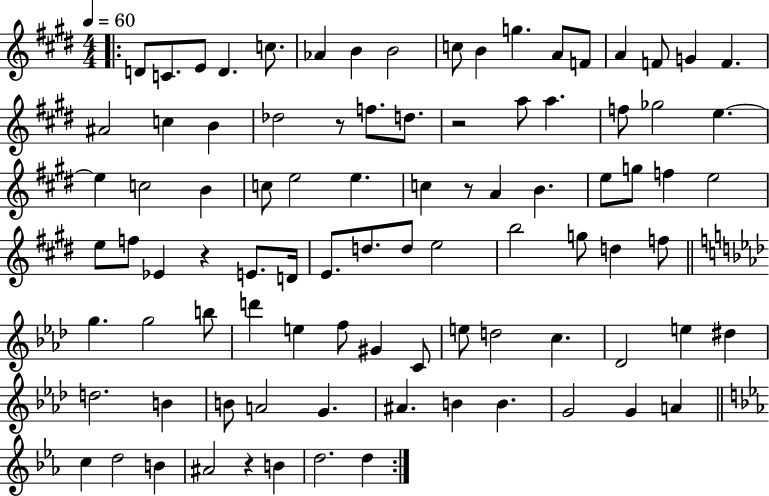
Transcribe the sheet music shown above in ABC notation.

X:1
T:
M:4/4
L:1/8
Q:1/4=60
K:E
|: =D =C3/2 E =D3 =c3/2 | _A2 B2 B4 | =c B2 =g3 A =F | A2 =F =G2 =F3 |
^A4 =c2 B2 | _d4 z =f3/2 =d3/2 | z4 a a3 | =f _g4 e3- |
e2 =c4 B2 | =c e4 e3 | =c2 z A2 B3 | e =g =f2 e4 |
e =f _E2 z2 =E3/2 =D/2 | E3/2 =d3/2 =d e4 | b4 =g =d2 =f ||
K:Fm
g3 g4 =b | =d'2 =e2 f ^G2 C | =e =d4 c3 | D4 =e2 ^d2 |
=d6 =B2 | =B =A4 G3 | ^A3 =B2 =B3 | G4 G2 =A2 ||
K:Cm
c2 d4 =B2 | ^A4 z2 =B2 | d6 d2 :|